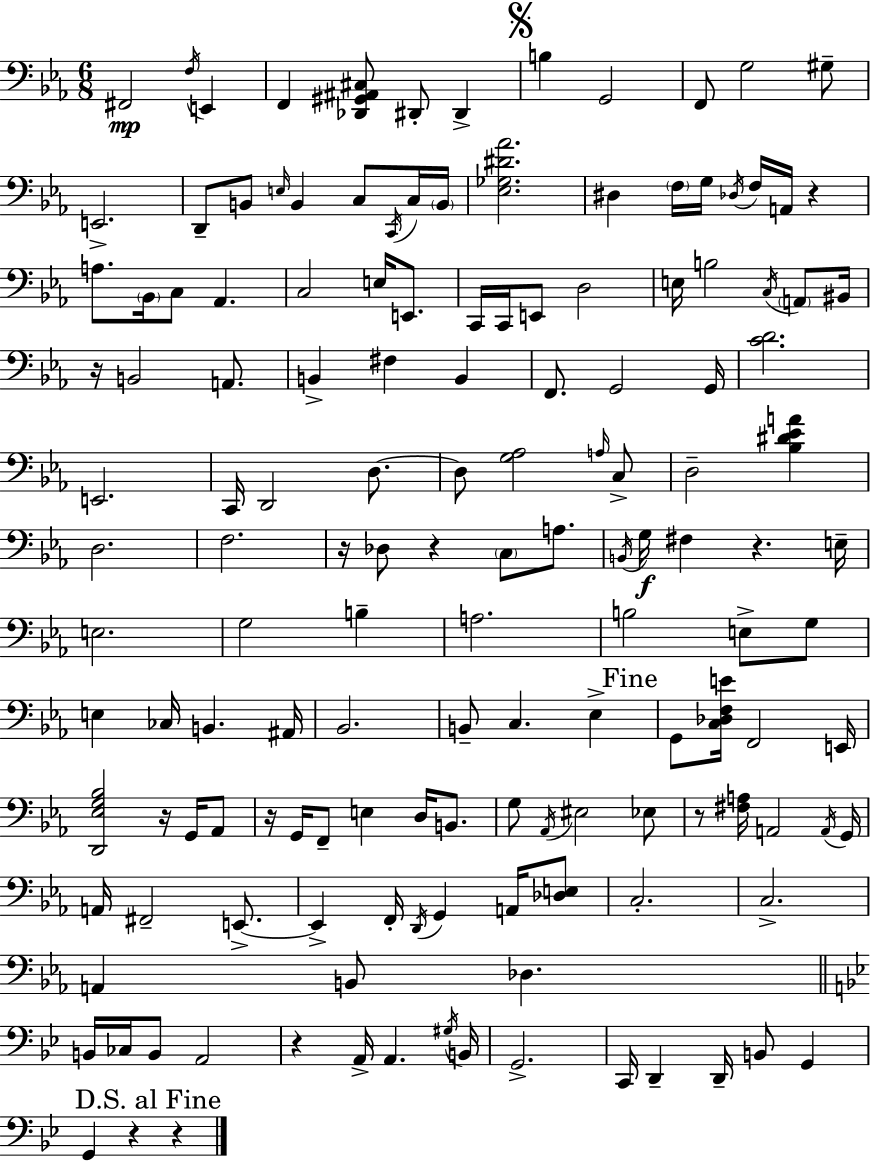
X:1
T:
M:6/8
L:1/8
K:Cm clef=bass
!mp!^F,,4 {/=F,/2} =E,,2 | F,,2 [_D,,^G,,^A,,^C,] .^D,, !accent!^D,,2 !segno!| =B,2 G,,4 | F,, G,4 !tenuto!^G, |
!accent!=E,,6 | !tenuto!D,, =B,, {=E,/2} =B,,2 C, {/C,,/2} C,/2 =B,,/2 | [E,_G,^DA]6 | ^D,2 F,/2 G,/2 {/_D,/2} F,/2 =A,,/2 z2 |
=A,3/2 B,,/2 C, _A,,3 | C,4 =E,/2 =E,,3/2 | C,,/2 C,,/2 =E,, D,4 | =E,/2 =B,4 {/C,/2} =A,, ^B,,/2 |
z/2 =B,,4 =A,,3/2 | !accent!=B,,2 ^F,2 =B,,2 | F,,3/2 G,,4 G,,/2 | [CD]6 |
=E,,6 | C,,/2 D,,4 D,3/2- | D, [G,A,]4 {=A,/2} !accent!C, | !tenuto!D,4 [B,^DE=A]2 |
D,6 | F,6 | z/2 _D, z2 C, =A,3/2 | {/=B,,/2} !f!G,/2 ^F,2 z3 !tenuto!=E,/2 |
=E,6 | G,4 !tenuto!=B,2 | =A,6 | =B,4 !accent!=E, G, |
=E,2 _C,/2 =B,,3 ^A,,/2 | B,,6 | !tenuto!=B,, C,3 !accent!E,2 "^Fine"| G,, [C,_D,F,=E]/2 F,,4 =E,,/2 |
[D,,E,G,B,]4 z/2 G,,/2 A,, | z/2 G,,/2 !tenuto!F,, =E,2 D,/2 =B,,3/2 | G, {/A,,/2} ^E,4 _E, | z [^F,=A,]/2 =A,,4 {/=A,,/2} G,,/2 |
=A,,/2 !tenuto!^F,,4 !accent!=E,,3/2- | !accent!=E,,2 .F,,/2 {/D,,/2} G,,2 =A,,/2 [_D,=E,] | .C,6 | !accent!C,6 |
=A,,2 =B,, _D,3 ||
K:Bb clef=bass
=B,,/2 _C,/2 =B,, A,,4 | z2 !accent!A,,/2 A,,3 {/^G,/2} =B,,/2 | !accent!G,,6 | C,,/2 !tenuto!D,,2 !tenuto!D,,/2 =B,, G,,2 |
G,,2 z2 z2 "^D.S. al Fine"|]